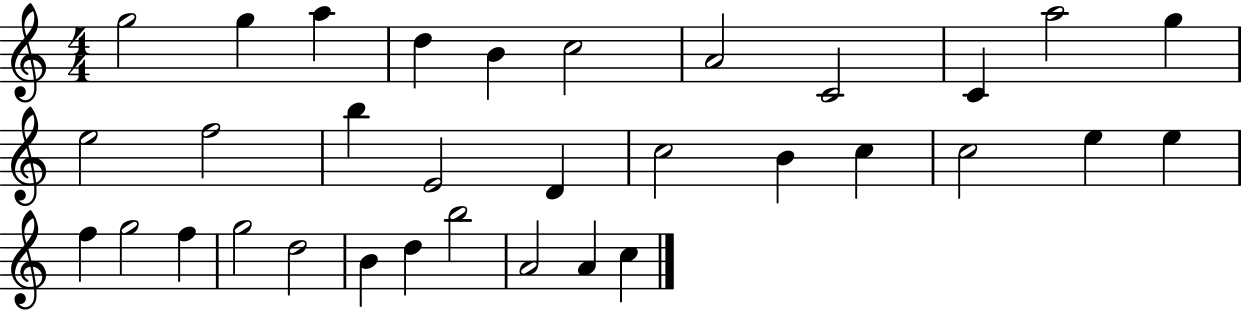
{
  \clef treble
  \numericTimeSignature
  \time 4/4
  \key c \major
  g''2 g''4 a''4 | d''4 b'4 c''2 | a'2 c'2 | c'4 a''2 g''4 | \break e''2 f''2 | b''4 e'2 d'4 | c''2 b'4 c''4 | c''2 e''4 e''4 | \break f''4 g''2 f''4 | g''2 d''2 | b'4 d''4 b''2 | a'2 a'4 c''4 | \break \bar "|."
}